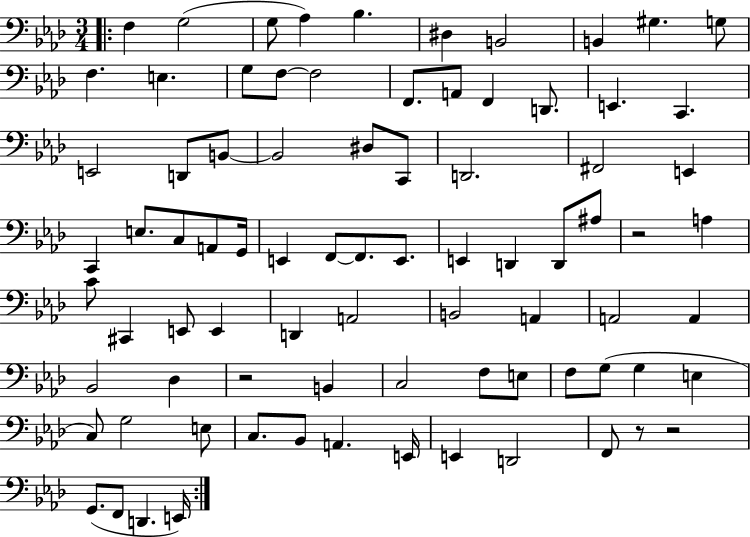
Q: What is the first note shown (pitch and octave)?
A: F3